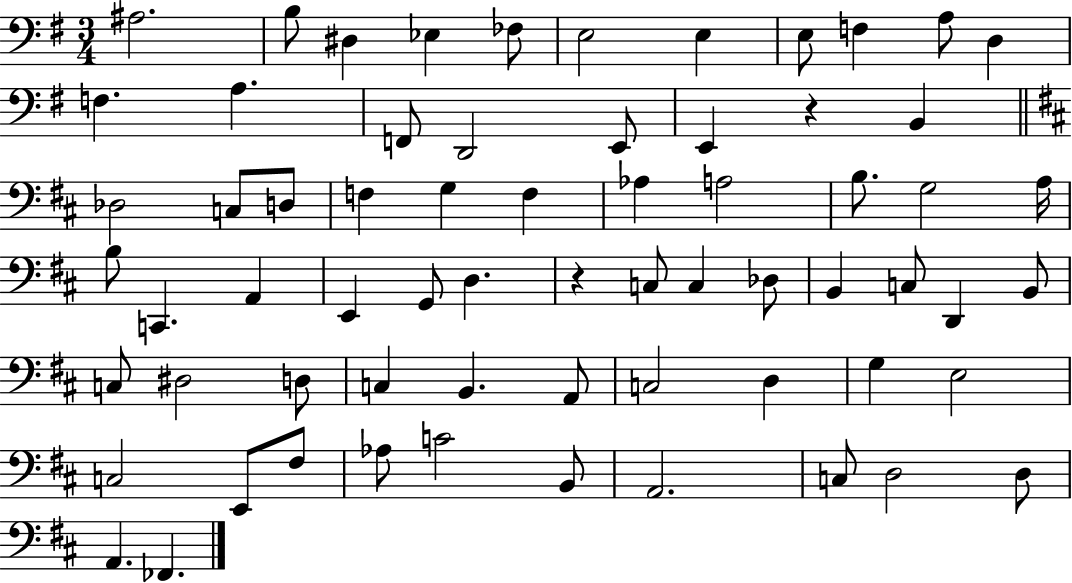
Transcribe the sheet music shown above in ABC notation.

X:1
T:
M:3/4
L:1/8
K:G clef=bass
^A,6 | B, ^D,2 _E,2 _F, | E,4 E,2 | E, =F,2 A, D,2 |
=F,3 A,3 | =F,, D,,4 E,, | E,,2 z2 B,,2 ||
K:D clef=bass
_D,4 =C, =D, | =F,2 G,2 =F,2 | _A,2 =A,4 | B,3/2 G,4 A,/2 |
B, =C,,3 A,,2 | E,,2 G,, D,3 | z2 =C, =C,2 _D, | B,,2 =C, D,,2 B,, |
=C, ^D,4 =D, | =C,2 B,,3 A,, | =C,4 D,2 | G,2 E,4 |
=C,4 E,, F, | _A, =C4 B,, | A,,6 | =C, D,4 D, |
A,,3 _F,,3 |]